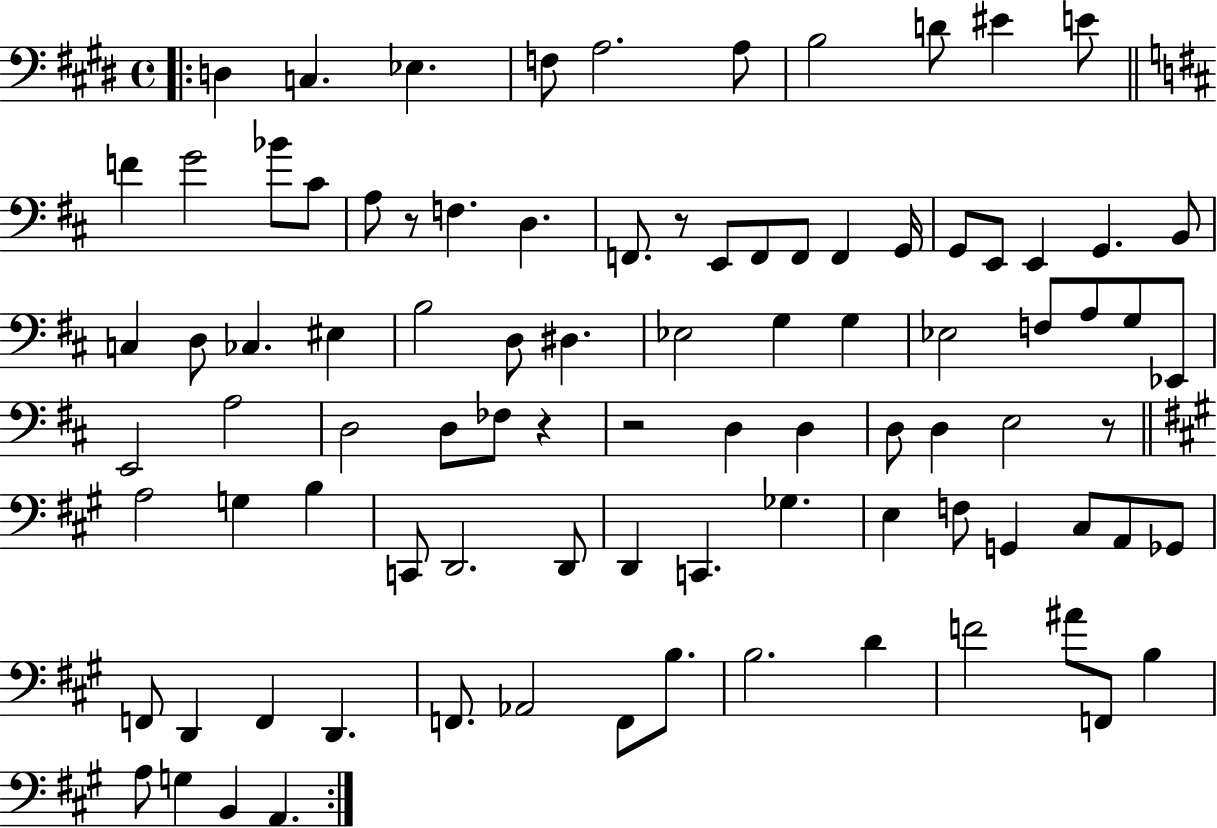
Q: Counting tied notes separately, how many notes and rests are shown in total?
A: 91